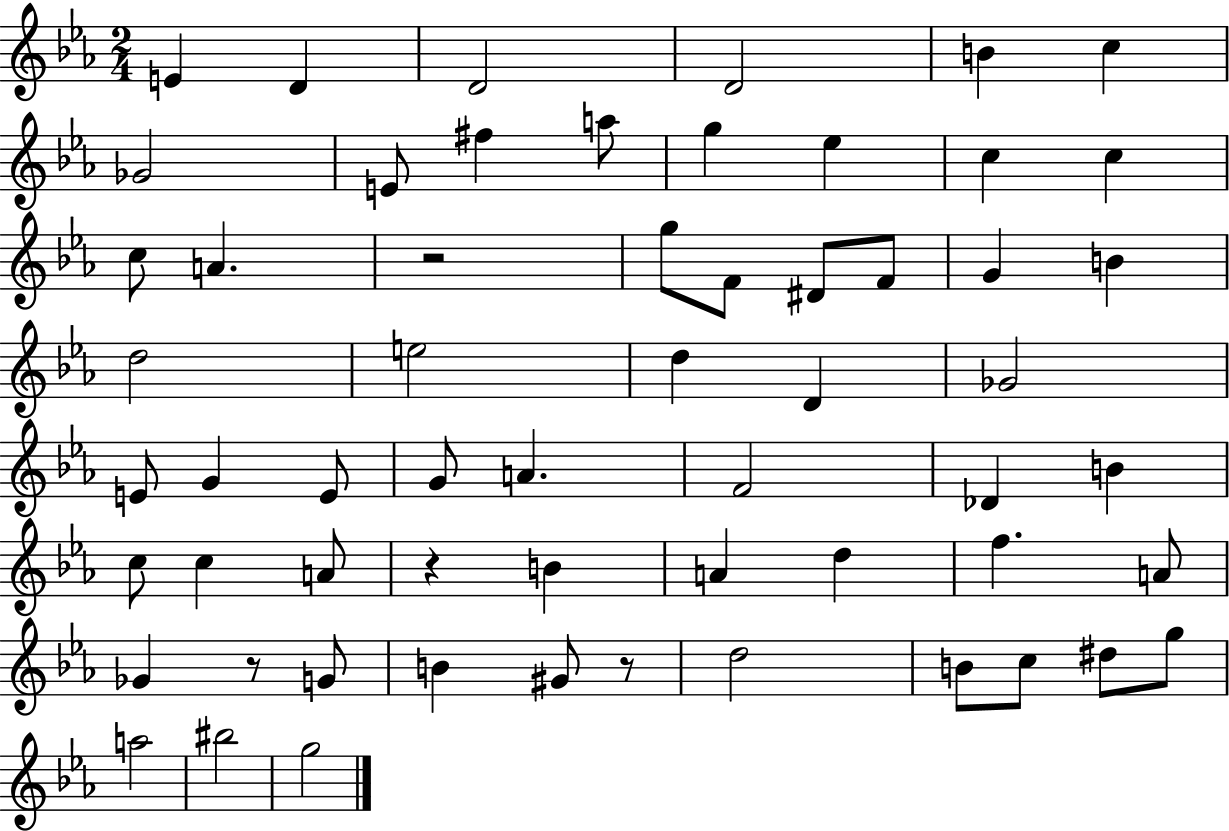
{
  \clef treble
  \numericTimeSignature
  \time 2/4
  \key ees \major
  e'4 d'4 | d'2 | d'2 | b'4 c''4 | \break ges'2 | e'8 fis''4 a''8 | g''4 ees''4 | c''4 c''4 | \break c''8 a'4. | r2 | g''8 f'8 dis'8 f'8 | g'4 b'4 | \break d''2 | e''2 | d''4 d'4 | ges'2 | \break e'8 g'4 e'8 | g'8 a'4. | f'2 | des'4 b'4 | \break c''8 c''4 a'8 | r4 b'4 | a'4 d''4 | f''4. a'8 | \break ges'4 r8 g'8 | b'4 gis'8 r8 | d''2 | b'8 c''8 dis''8 g''8 | \break a''2 | bis''2 | g''2 | \bar "|."
}